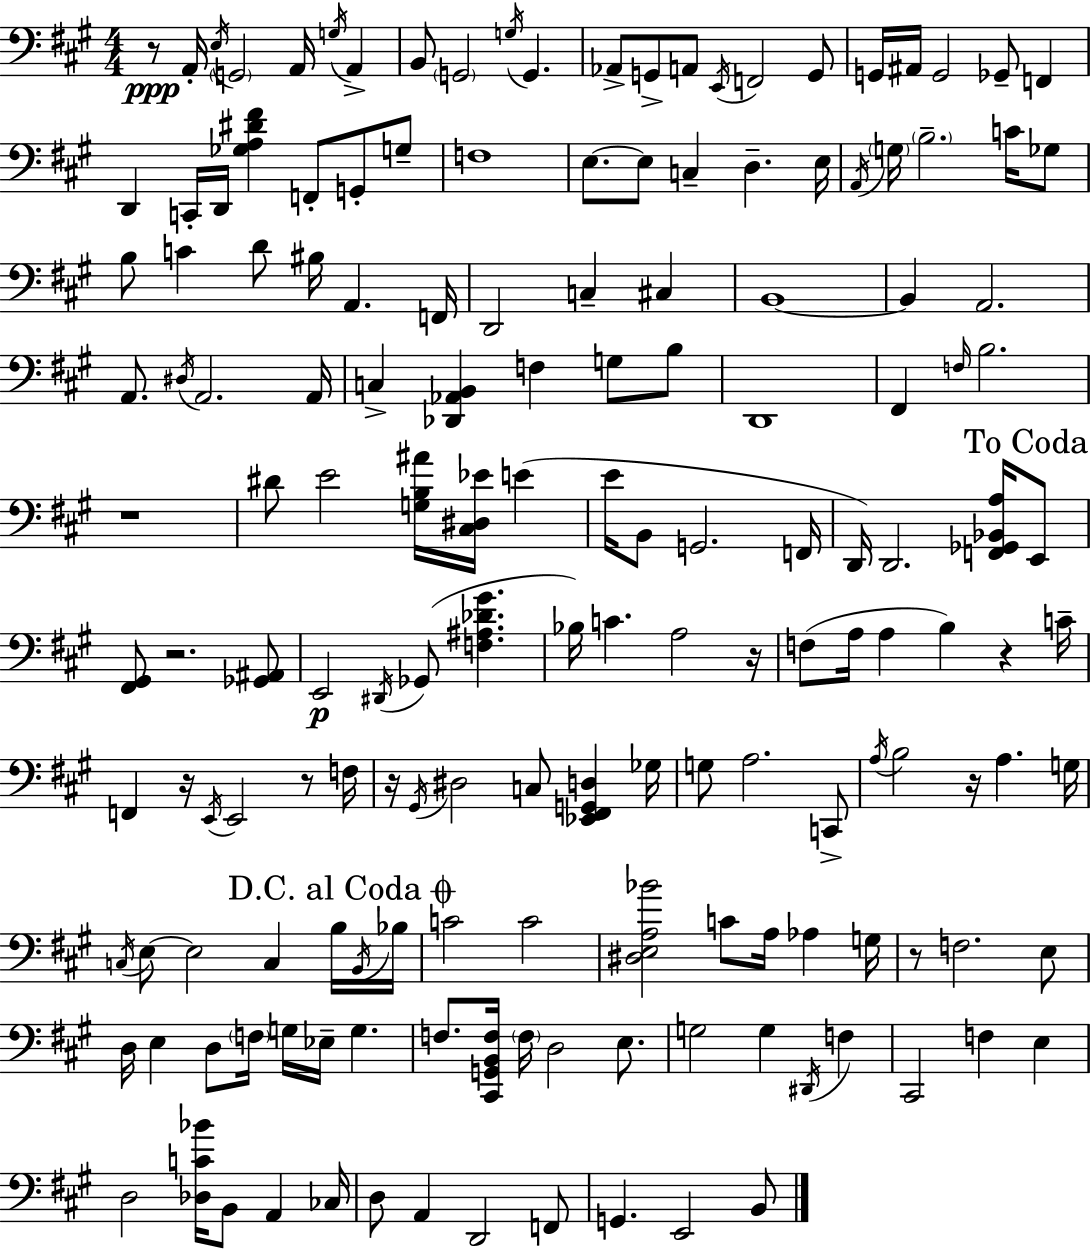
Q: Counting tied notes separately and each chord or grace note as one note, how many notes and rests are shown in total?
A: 164